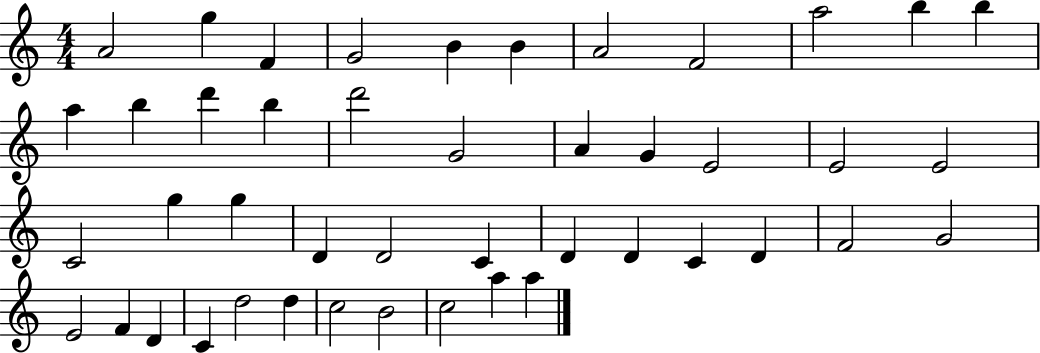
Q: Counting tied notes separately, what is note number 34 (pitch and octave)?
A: G4